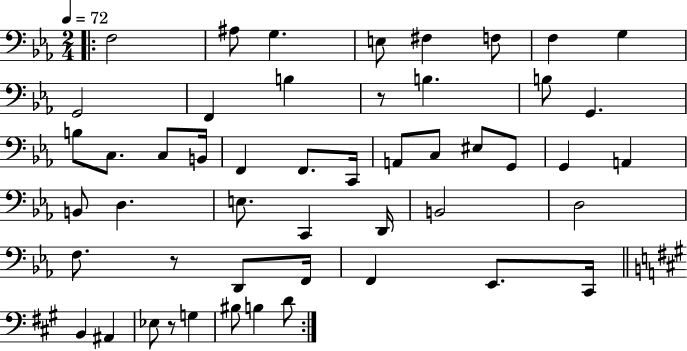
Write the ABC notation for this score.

X:1
T:
M:2/4
L:1/8
Q:1/4=72
K:Eb clef=bass
|: F,4 | ^A, G,3 | =E, ^F,2 =F, | F,2 G,2 |
G,,4 | F,,2 =B,2 | z =B,3 | =B, G,,3 |
=B, C,3/2 C, =B,,/2 | F,,2 F,,3/2 C,,/2 | =A,, C, ^E, G,, | G,,2 =A,,2 |
=B,, D,3 | =E,3/2 C,,2 D,,/2 | =B,,4 | D,4 |
F,3/2 z D,, F,,/2 | F,,2 E,,3/2 C,,/2 ||
K:A clef=bass
B,,2 ^A,,2 | _E, z =G,2 | ^B, =B,2 D :|